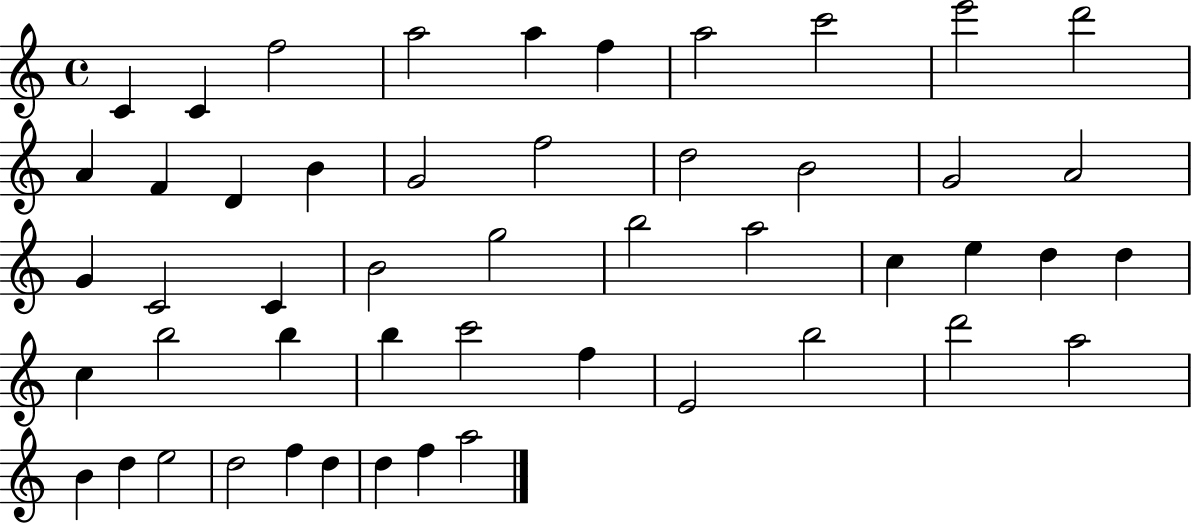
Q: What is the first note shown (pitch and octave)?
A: C4